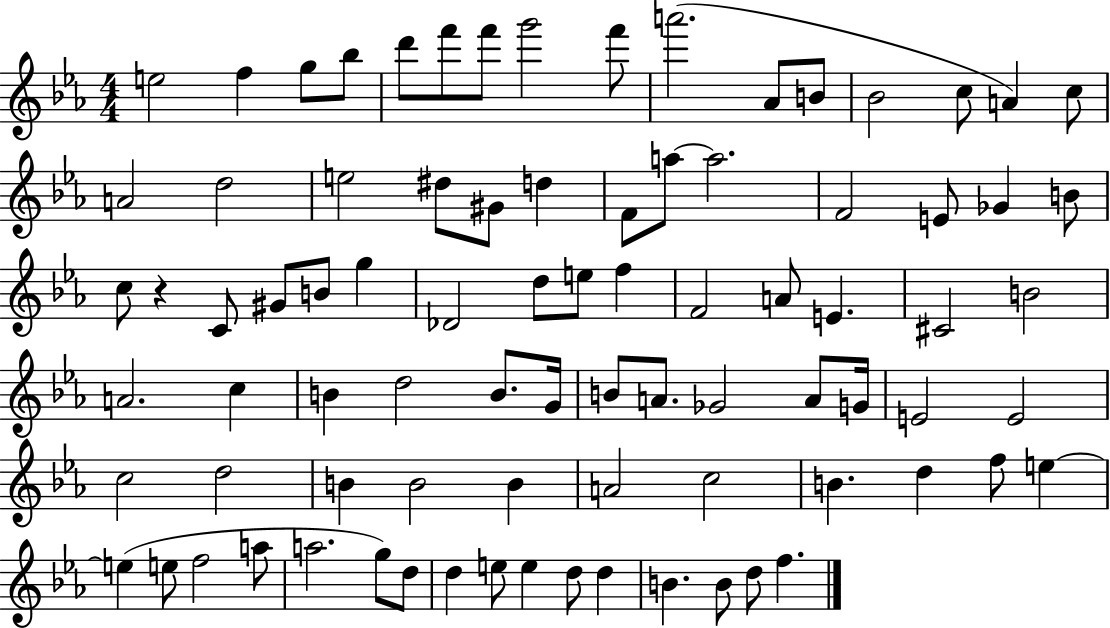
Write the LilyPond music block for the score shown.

{
  \clef treble
  \numericTimeSignature
  \time 4/4
  \key ees \major
  e''2 f''4 g''8 bes''8 | d'''8 f'''8 f'''8 g'''2 f'''8 | a'''2.( aes'8 b'8 | bes'2 c''8 a'4) c''8 | \break a'2 d''2 | e''2 dis''8 gis'8 d''4 | f'8 a''8~ a''2. | f'2 e'8 ges'4 b'8 | \break c''8 r4 c'8 gis'8 b'8 g''4 | des'2 d''8 e''8 f''4 | f'2 a'8 e'4. | cis'2 b'2 | \break a'2. c''4 | b'4 d''2 b'8. g'16 | b'8 a'8. ges'2 a'8 g'16 | e'2 e'2 | \break c''2 d''2 | b'4 b'2 b'4 | a'2 c''2 | b'4. d''4 f''8 e''4~ | \break e''4( e''8 f''2 a''8 | a''2. g''8) d''8 | d''4 e''8 e''4 d''8 d''4 | b'4. b'8 d''8 f''4. | \break \bar "|."
}